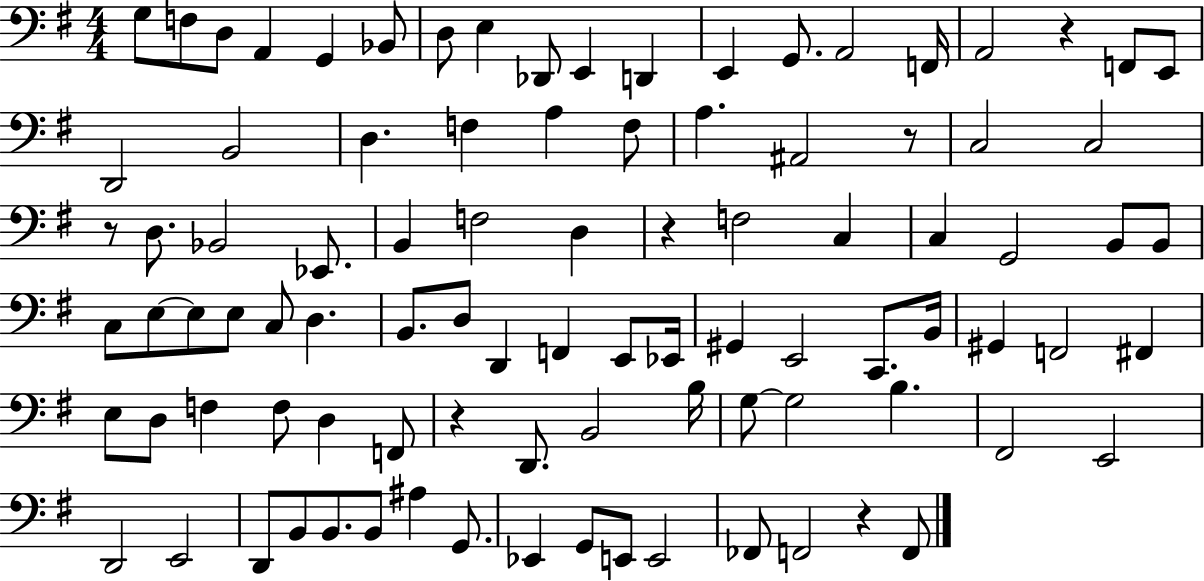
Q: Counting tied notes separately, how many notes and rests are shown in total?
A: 94